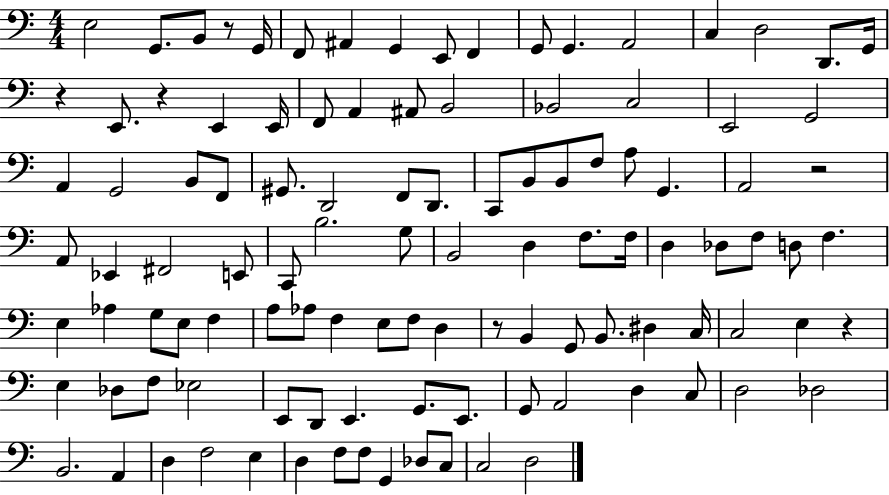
{
  \clef bass
  \numericTimeSignature
  \time 4/4
  \key c \major
  e2 g,8. b,8 r8 g,16 | f,8 ais,4 g,4 e,8 f,4 | g,8 g,4. a,2 | c4 d2 d,8. g,16 | \break r4 e,8. r4 e,4 e,16 | f,8 a,4 ais,8 b,2 | bes,2 c2 | e,2 g,2 | \break a,4 g,2 b,8 f,8 | gis,8. d,2 f,8 d,8. | c,8 b,8 b,8 f8 a8 g,4. | a,2 r2 | \break a,8 ees,4 fis,2 e,8 | c,8 b2. g8 | b,2 d4 f8. f16 | d4 des8 f8 d8 f4. | \break e4 aes4 g8 e8 f4 | a8 aes8 f4 e8 f8 d4 | r8 b,4 g,8 b,8. dis4 c16 | c2 e4 r4 | \break e4 des8 f8 ees2 | e,8 d,8 e,4. g,8. e,8. | g,8 a,2 d4 c8 | d2 des2 | \break b,2. a,4 | d4 f2 e4 | d4 f8 f8 g,4 des8 c8 | c2 d2 | \break \bar "|."
}